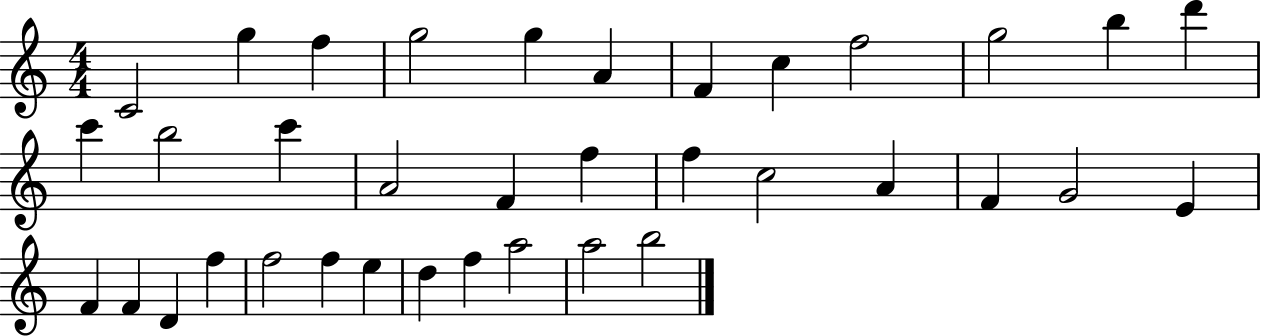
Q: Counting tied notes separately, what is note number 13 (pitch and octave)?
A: C6